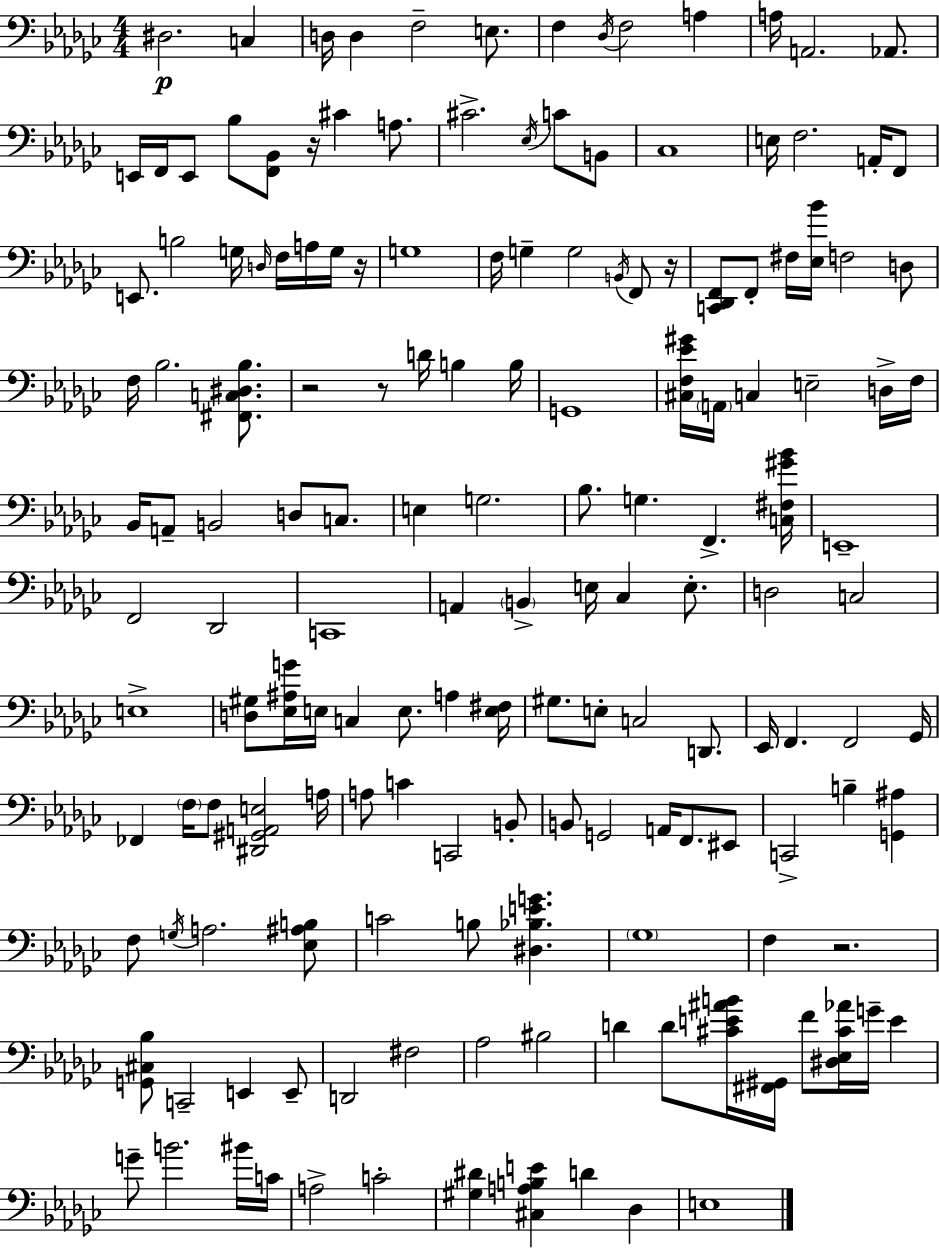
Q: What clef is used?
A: bass